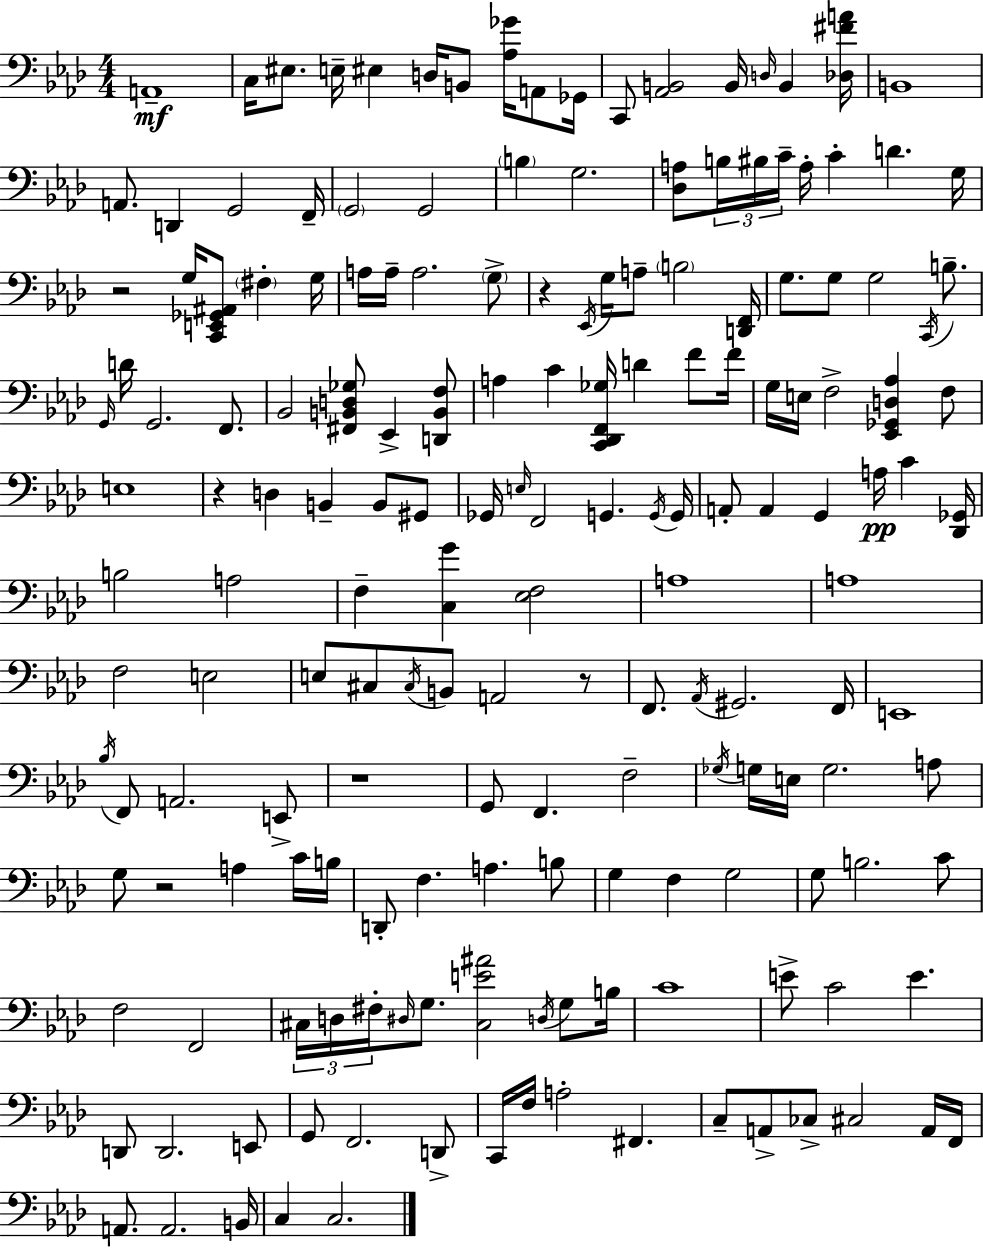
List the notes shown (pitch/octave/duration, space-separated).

A2/w C3/s E#3/e. E3/s E#3/q D3/s B2/e [Ab3,Gb4]/s A2/e Gb2/s C2/e [Ab2,B2]/h B2/s {D3/s} B2/q [Db3,F#4,A4]/s B2/w A2/e. D2/q G2/h F2/s G2/h G2/h B3/q G3/h. [Db3,A3]/e 3(B3/s B#3/s C4/s) A3/s C4/q D4/q. G3/s R/h G3/s [C2,E2,Gb2,A#2]/e F#3/q G3/s A3/s A3/s A3/h. G3/e R/q {Eb2/s} G3/s A3/e B3/h [D2,F2]/s G3/e. G3/e G3/h {C2/s} B3/e. {G2/s} D4/s G2/h. F2/e. Bb2/h [F#2,B2,D3,Gb3]/e Eb2/q [D2,B2,F3]/e A3/q C4/q [C2,Db2,F2,Gb3]/s D4/q F4/e F4/s G3/s E3/s F3/h [Eb2,Gb2,D3,Ab3]/q F3/e E3/w R/q D3/q B2/q B2/e G#2/e Gb2/s {E3/s} F2/h G2/q. {G2/s} G2/s A2/e A2/q G2/q A3/s C4/q [Db2,Gb2]/s B3/h A3/h F3/q [C3,G4]/q [Eb3,F3]/h A3/w A3/w F3/h E3/h E3/e C#3/e {C#3/s} B2/e A2/h R/e F2/e. {Ab2/s} G#2/h. F2/s E2/w {Bb3/s} F2/e A2/h. E2/e R/w G2/e F2/q. F3/h {Gb3/s} G3/s E3/s G3/h. A3/e G3/e R/h A3/q C4/s B3/s D2/e F3/q. A3/q. B3/e G3/q F3/q G3/h G3/e B3/h. C4/e F3/h F2/h 3(C#3/s D3/s F#3/s) {D#3/s} G3/e. [C#3,E4,A#4]/h {D3/s} G3/e B3/s C4/w E4/e C4/h E4/q. D2/e D2/h. E2/e G2/e F2/h. D2/e C2/s F3/s A3/h F#2/q. C3/e A2/e Cb3/e C#3/h A2/s F2/s A2/e. A2/h. B2/s C3/q C3/h.